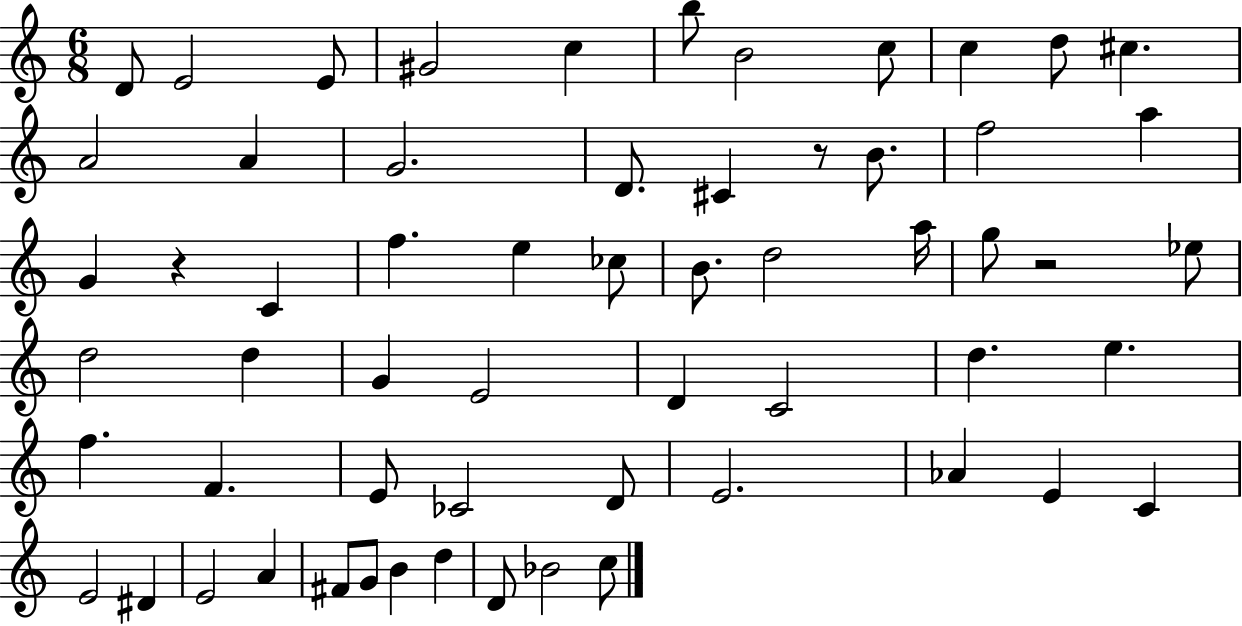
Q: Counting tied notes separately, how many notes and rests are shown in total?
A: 60